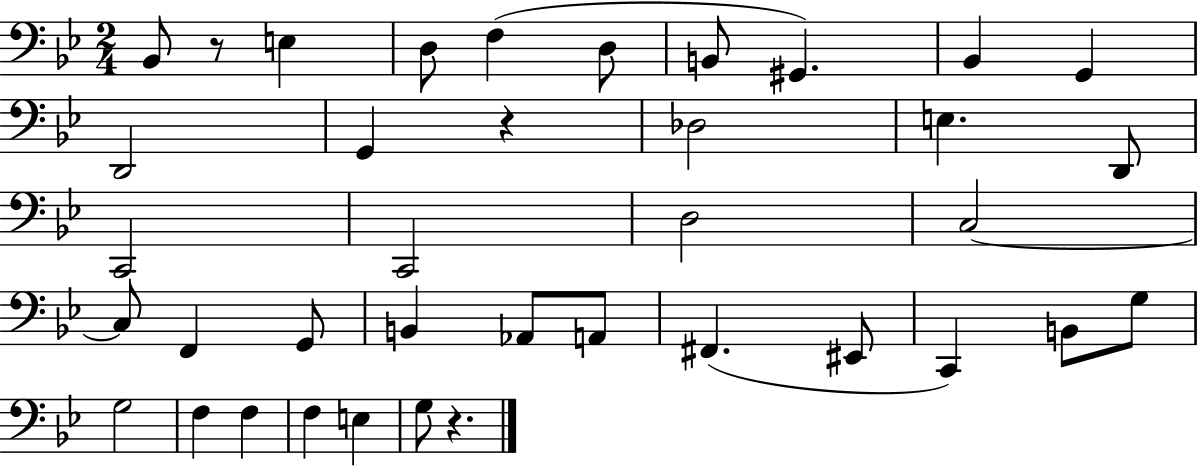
X:1
T:
M:2/4
L:1/8
K:Bb clef=bass
B,, z =E,2 | D, (F,2 D, | =B,, ^G,,3) | B,,2 G,,2 |
D,,4 | G,,2 z2 | _D,4 | =E,3 D,, |
C,,4 | C,,4 | D,4 | C,4- |
C, F,,2 G,, | =B,,2 _A,, =A,, | (^F,,3 ^E,, | C,,2) =B,, G, |
G,4 | F,2 F,2 | F,2 =E,2 | G, z3 |]